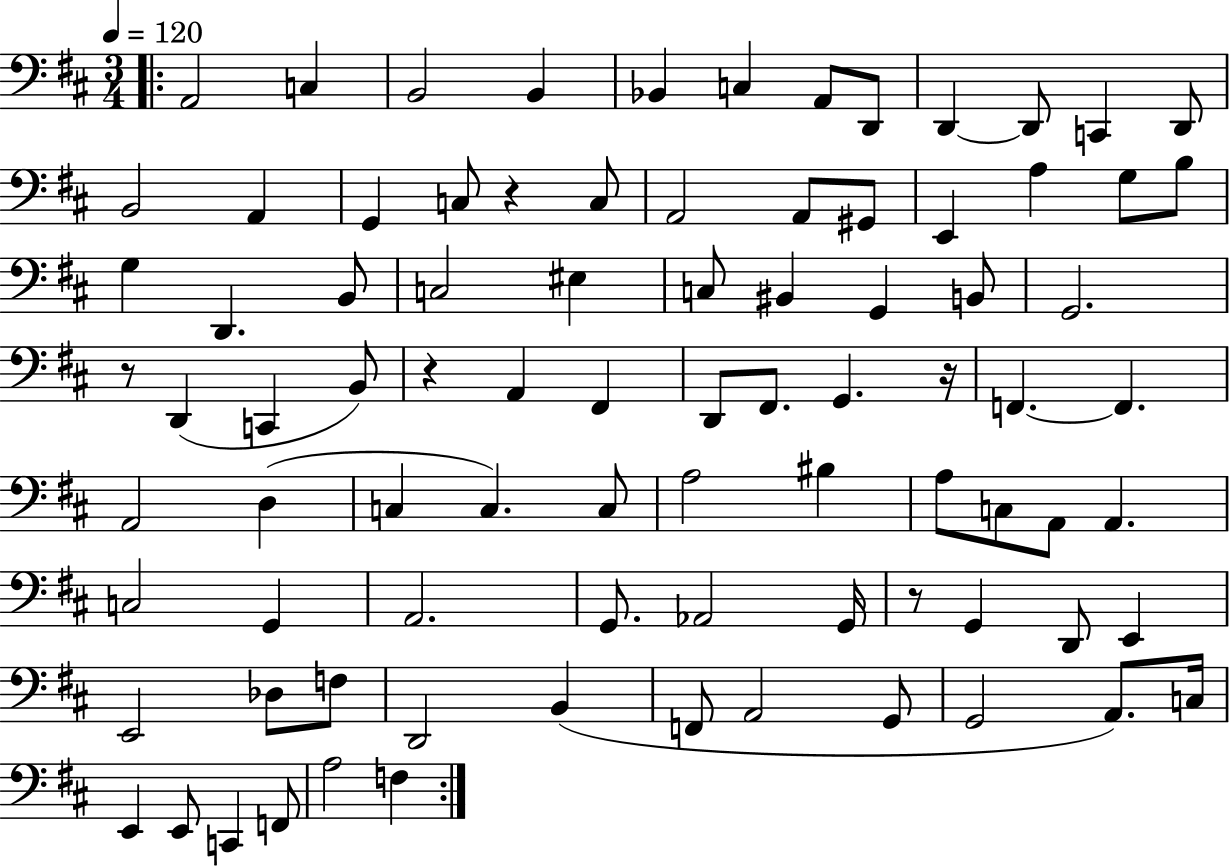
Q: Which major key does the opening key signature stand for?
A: D major